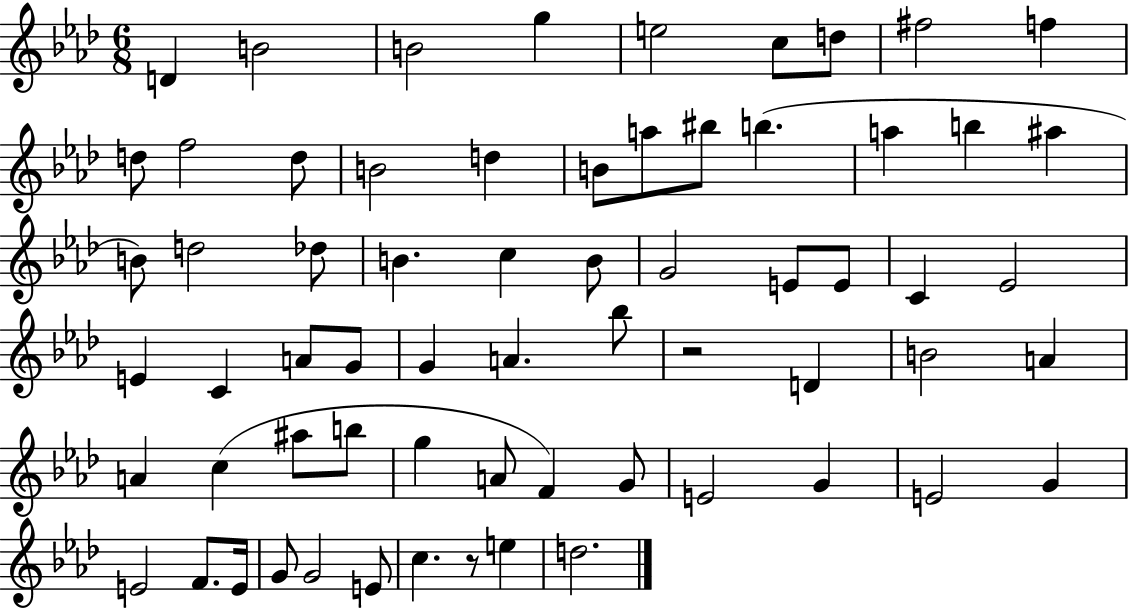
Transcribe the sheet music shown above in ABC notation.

X:1
T:
M:6/8
L:1/8
K:Ab
=D2 =B4 | =B4 g2 | =e4 c =d | ^f4 =f2 |
=d f4 =d | =B4 =d2 | =B =a ^b (=b3 | =a2 =b2 ^a2 |
=B) =d4 _d | =B3 c2 =B | G4 =E =E | C2 E4 |
=E2 C2 =A G | G2 =A3 b | z4 =D2 | =B4 =A2 |
=A2 (c2 ^a =b | g2 =A F2) G | =E4 G2 | =E4 G2 |
=E4 F3/2 =E/2 | G G4 =E | c3 z =e2 | =d6 |]